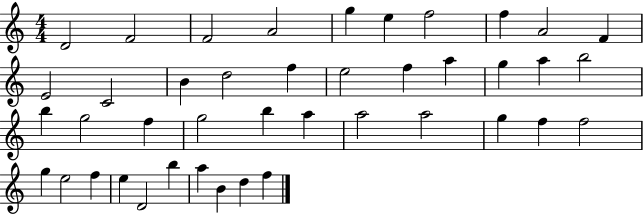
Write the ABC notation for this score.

X:1
T:
M:4/4
L:1/8
K:C
D4 F4 | F4 A4 | g2 e2 f4 | f2 A4 F2 |
E4 C4 | B2 d4 f2 | e4 f2 a2 | g2 a2 b4 |
b2 g4 f2 | g4 b2 a2 | a4 a4 | g2 f2 f4 |
g2 e4 f2 | e2 D4 b2 | a2 B2 d2 f2 |]